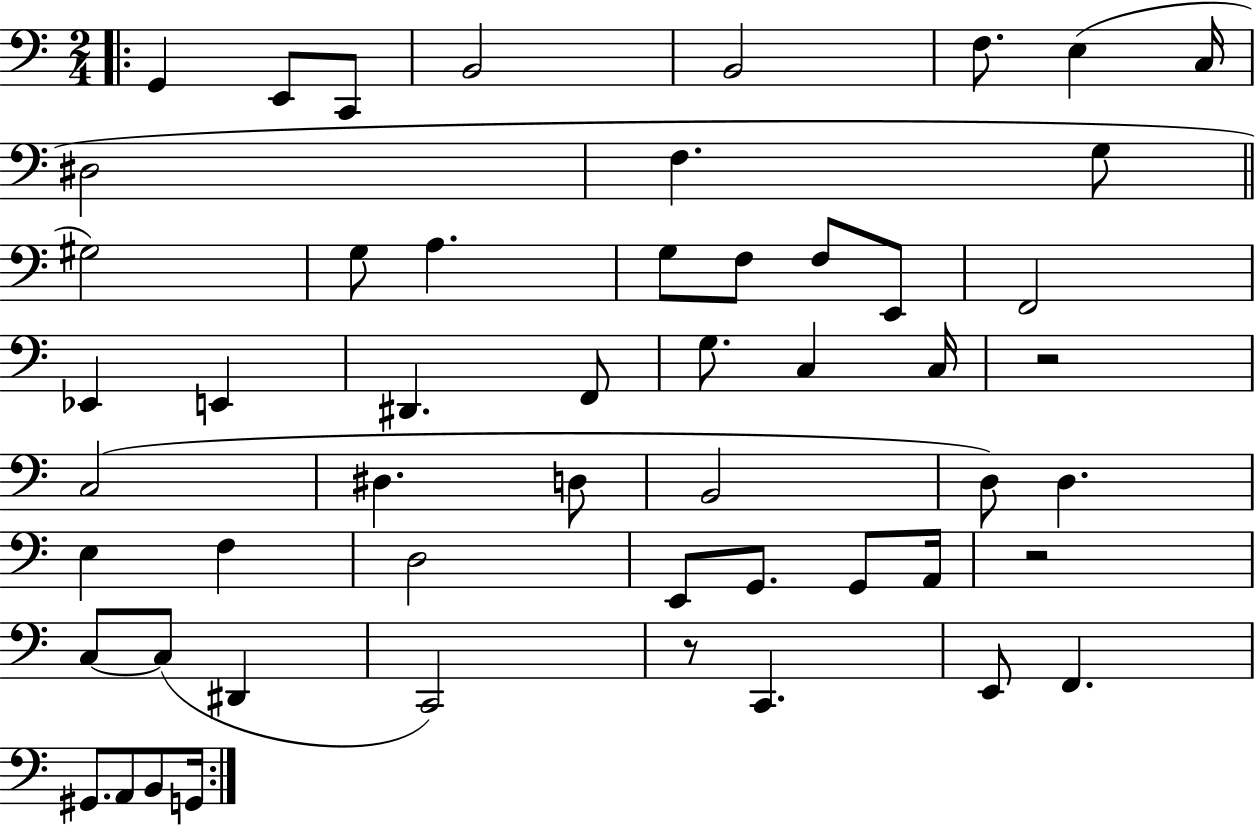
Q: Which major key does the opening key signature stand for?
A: C major